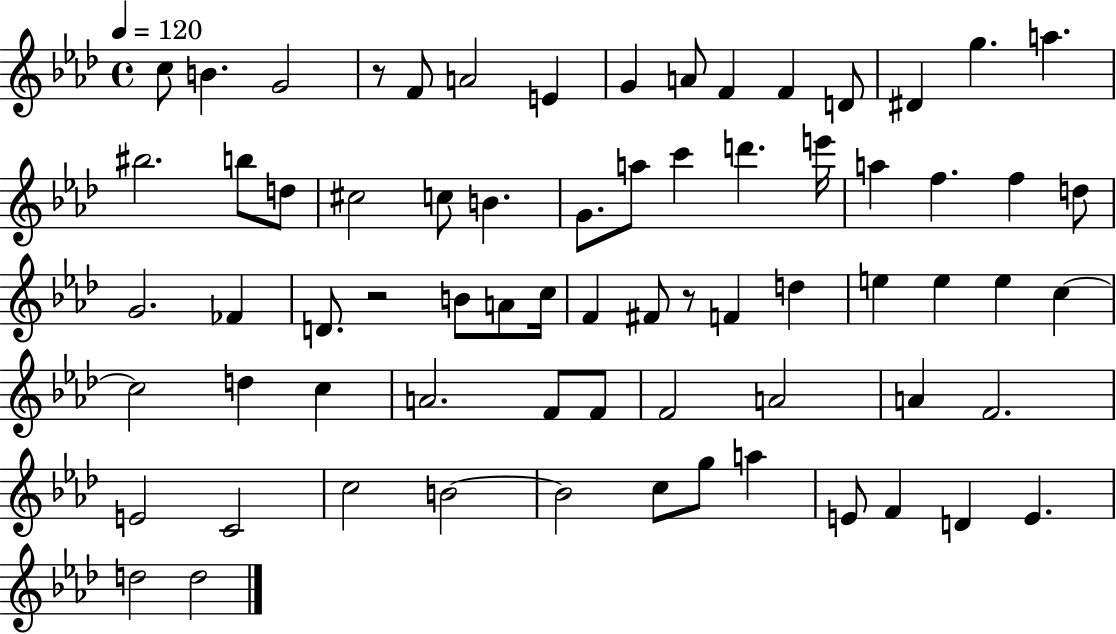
X:1
T:
M:C
L:1/8
Q:1/4=120
K:Ab
c =B3 G4 | z F =A4 =E2 | G2 =A F2 F2 =D | ^D2 g3 =a3 |
^b6 =b =d | ^c4 =c =B3 | G3/2 =a c'2 =d'3 =e'/2 | =a2 f3 f2 =d |
G6 _F2 | =D3/2 z4 =B =A c/2 | F2 ^F z =F2 =d2 | =e2 =e2 =e2 c2- |
c4 =d2 c2 | =A6 F F | F4 =A4 | =A2 F6 |
=E4 C4 | c4 =B4- | =B4 c g =a2 | =E F2 =D2 =E3 |
=d4 =d4 |]